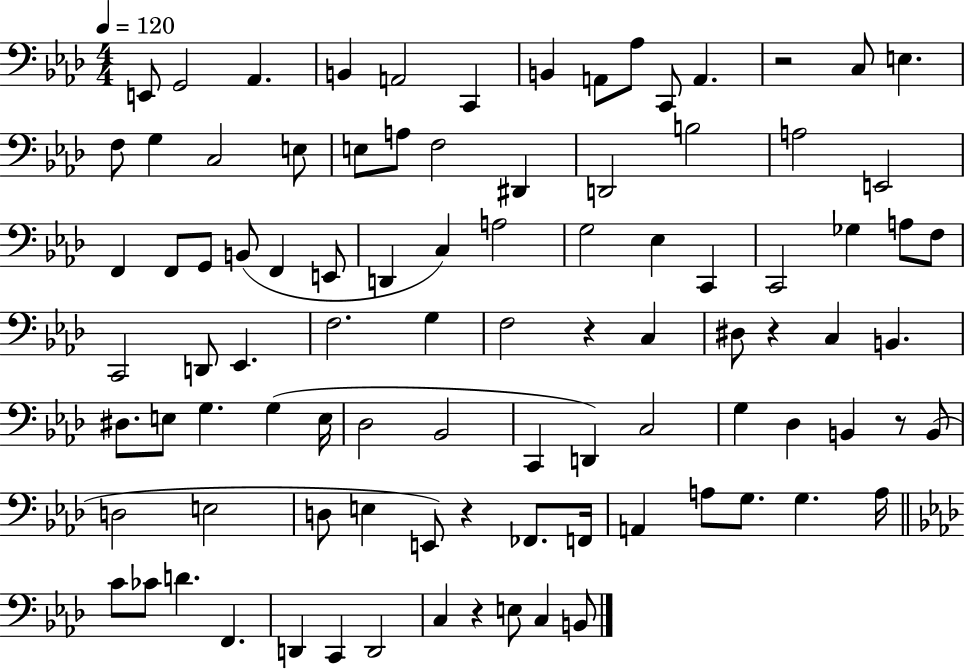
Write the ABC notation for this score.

X:1
T:
M:4/4
L:1/8
Q:1/4=120
K:Ab clef=bass
=E,, G,,4 A,,3 | =B,,2 =A,,4 C,,2 | =B,,2 =A,, _A, C,, =A,,3 | z4 C, =E,3 |
F, G,2 C,4 =E, | =E, =A, F,4 ^D,,2 | =D,,4 =B,4 | =A,4 =E,,4 |
F,,2 F,, G,, (=B,, F,,2 =E,, | =D,,2 C,2) =A,4 | G,4 E,2 C,,2 | C,,4 _G,2 =A, F, |
C,,4 =D,, E,,3 | F,6 G,2 | F,4 z2 C,2 | ^D, z2 C,2 =B,,3 |
^D,3/2 =E, G,3 (G,2 =E,/2 | D,4 B,,4 | C,,2 =D,,2) C,4 | G,2 D,2 =B,,2 z (=B,, |
=D,4 =E,4 | =D, =E,2 =E,,) z2 _F,,3/2 =F,,/2 | =A,,2 =A, G,3/2 G,3 =A,/2 ||
K:Fm clef=bass
C _C =D3 F,,3 | =D,,2 C,,2 =D,,4 | C,2 z2 =E, C,2 =B,, |]